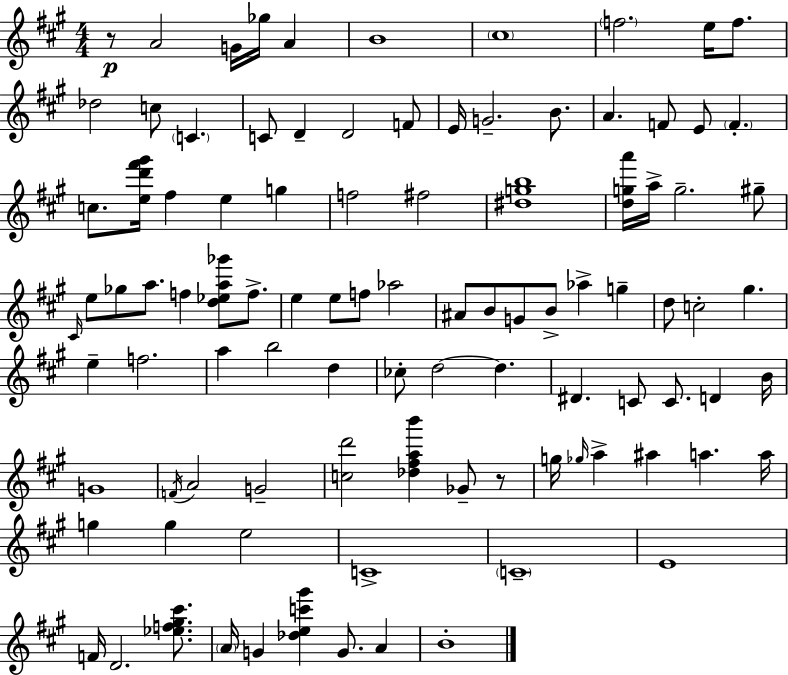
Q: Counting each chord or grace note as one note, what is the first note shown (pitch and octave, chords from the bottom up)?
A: A4